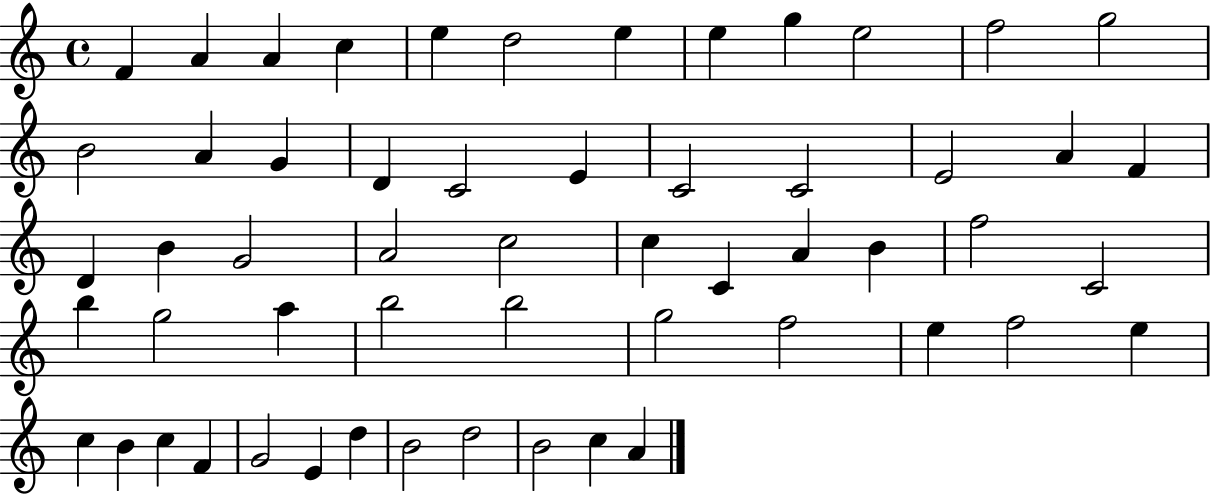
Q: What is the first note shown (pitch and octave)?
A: F4